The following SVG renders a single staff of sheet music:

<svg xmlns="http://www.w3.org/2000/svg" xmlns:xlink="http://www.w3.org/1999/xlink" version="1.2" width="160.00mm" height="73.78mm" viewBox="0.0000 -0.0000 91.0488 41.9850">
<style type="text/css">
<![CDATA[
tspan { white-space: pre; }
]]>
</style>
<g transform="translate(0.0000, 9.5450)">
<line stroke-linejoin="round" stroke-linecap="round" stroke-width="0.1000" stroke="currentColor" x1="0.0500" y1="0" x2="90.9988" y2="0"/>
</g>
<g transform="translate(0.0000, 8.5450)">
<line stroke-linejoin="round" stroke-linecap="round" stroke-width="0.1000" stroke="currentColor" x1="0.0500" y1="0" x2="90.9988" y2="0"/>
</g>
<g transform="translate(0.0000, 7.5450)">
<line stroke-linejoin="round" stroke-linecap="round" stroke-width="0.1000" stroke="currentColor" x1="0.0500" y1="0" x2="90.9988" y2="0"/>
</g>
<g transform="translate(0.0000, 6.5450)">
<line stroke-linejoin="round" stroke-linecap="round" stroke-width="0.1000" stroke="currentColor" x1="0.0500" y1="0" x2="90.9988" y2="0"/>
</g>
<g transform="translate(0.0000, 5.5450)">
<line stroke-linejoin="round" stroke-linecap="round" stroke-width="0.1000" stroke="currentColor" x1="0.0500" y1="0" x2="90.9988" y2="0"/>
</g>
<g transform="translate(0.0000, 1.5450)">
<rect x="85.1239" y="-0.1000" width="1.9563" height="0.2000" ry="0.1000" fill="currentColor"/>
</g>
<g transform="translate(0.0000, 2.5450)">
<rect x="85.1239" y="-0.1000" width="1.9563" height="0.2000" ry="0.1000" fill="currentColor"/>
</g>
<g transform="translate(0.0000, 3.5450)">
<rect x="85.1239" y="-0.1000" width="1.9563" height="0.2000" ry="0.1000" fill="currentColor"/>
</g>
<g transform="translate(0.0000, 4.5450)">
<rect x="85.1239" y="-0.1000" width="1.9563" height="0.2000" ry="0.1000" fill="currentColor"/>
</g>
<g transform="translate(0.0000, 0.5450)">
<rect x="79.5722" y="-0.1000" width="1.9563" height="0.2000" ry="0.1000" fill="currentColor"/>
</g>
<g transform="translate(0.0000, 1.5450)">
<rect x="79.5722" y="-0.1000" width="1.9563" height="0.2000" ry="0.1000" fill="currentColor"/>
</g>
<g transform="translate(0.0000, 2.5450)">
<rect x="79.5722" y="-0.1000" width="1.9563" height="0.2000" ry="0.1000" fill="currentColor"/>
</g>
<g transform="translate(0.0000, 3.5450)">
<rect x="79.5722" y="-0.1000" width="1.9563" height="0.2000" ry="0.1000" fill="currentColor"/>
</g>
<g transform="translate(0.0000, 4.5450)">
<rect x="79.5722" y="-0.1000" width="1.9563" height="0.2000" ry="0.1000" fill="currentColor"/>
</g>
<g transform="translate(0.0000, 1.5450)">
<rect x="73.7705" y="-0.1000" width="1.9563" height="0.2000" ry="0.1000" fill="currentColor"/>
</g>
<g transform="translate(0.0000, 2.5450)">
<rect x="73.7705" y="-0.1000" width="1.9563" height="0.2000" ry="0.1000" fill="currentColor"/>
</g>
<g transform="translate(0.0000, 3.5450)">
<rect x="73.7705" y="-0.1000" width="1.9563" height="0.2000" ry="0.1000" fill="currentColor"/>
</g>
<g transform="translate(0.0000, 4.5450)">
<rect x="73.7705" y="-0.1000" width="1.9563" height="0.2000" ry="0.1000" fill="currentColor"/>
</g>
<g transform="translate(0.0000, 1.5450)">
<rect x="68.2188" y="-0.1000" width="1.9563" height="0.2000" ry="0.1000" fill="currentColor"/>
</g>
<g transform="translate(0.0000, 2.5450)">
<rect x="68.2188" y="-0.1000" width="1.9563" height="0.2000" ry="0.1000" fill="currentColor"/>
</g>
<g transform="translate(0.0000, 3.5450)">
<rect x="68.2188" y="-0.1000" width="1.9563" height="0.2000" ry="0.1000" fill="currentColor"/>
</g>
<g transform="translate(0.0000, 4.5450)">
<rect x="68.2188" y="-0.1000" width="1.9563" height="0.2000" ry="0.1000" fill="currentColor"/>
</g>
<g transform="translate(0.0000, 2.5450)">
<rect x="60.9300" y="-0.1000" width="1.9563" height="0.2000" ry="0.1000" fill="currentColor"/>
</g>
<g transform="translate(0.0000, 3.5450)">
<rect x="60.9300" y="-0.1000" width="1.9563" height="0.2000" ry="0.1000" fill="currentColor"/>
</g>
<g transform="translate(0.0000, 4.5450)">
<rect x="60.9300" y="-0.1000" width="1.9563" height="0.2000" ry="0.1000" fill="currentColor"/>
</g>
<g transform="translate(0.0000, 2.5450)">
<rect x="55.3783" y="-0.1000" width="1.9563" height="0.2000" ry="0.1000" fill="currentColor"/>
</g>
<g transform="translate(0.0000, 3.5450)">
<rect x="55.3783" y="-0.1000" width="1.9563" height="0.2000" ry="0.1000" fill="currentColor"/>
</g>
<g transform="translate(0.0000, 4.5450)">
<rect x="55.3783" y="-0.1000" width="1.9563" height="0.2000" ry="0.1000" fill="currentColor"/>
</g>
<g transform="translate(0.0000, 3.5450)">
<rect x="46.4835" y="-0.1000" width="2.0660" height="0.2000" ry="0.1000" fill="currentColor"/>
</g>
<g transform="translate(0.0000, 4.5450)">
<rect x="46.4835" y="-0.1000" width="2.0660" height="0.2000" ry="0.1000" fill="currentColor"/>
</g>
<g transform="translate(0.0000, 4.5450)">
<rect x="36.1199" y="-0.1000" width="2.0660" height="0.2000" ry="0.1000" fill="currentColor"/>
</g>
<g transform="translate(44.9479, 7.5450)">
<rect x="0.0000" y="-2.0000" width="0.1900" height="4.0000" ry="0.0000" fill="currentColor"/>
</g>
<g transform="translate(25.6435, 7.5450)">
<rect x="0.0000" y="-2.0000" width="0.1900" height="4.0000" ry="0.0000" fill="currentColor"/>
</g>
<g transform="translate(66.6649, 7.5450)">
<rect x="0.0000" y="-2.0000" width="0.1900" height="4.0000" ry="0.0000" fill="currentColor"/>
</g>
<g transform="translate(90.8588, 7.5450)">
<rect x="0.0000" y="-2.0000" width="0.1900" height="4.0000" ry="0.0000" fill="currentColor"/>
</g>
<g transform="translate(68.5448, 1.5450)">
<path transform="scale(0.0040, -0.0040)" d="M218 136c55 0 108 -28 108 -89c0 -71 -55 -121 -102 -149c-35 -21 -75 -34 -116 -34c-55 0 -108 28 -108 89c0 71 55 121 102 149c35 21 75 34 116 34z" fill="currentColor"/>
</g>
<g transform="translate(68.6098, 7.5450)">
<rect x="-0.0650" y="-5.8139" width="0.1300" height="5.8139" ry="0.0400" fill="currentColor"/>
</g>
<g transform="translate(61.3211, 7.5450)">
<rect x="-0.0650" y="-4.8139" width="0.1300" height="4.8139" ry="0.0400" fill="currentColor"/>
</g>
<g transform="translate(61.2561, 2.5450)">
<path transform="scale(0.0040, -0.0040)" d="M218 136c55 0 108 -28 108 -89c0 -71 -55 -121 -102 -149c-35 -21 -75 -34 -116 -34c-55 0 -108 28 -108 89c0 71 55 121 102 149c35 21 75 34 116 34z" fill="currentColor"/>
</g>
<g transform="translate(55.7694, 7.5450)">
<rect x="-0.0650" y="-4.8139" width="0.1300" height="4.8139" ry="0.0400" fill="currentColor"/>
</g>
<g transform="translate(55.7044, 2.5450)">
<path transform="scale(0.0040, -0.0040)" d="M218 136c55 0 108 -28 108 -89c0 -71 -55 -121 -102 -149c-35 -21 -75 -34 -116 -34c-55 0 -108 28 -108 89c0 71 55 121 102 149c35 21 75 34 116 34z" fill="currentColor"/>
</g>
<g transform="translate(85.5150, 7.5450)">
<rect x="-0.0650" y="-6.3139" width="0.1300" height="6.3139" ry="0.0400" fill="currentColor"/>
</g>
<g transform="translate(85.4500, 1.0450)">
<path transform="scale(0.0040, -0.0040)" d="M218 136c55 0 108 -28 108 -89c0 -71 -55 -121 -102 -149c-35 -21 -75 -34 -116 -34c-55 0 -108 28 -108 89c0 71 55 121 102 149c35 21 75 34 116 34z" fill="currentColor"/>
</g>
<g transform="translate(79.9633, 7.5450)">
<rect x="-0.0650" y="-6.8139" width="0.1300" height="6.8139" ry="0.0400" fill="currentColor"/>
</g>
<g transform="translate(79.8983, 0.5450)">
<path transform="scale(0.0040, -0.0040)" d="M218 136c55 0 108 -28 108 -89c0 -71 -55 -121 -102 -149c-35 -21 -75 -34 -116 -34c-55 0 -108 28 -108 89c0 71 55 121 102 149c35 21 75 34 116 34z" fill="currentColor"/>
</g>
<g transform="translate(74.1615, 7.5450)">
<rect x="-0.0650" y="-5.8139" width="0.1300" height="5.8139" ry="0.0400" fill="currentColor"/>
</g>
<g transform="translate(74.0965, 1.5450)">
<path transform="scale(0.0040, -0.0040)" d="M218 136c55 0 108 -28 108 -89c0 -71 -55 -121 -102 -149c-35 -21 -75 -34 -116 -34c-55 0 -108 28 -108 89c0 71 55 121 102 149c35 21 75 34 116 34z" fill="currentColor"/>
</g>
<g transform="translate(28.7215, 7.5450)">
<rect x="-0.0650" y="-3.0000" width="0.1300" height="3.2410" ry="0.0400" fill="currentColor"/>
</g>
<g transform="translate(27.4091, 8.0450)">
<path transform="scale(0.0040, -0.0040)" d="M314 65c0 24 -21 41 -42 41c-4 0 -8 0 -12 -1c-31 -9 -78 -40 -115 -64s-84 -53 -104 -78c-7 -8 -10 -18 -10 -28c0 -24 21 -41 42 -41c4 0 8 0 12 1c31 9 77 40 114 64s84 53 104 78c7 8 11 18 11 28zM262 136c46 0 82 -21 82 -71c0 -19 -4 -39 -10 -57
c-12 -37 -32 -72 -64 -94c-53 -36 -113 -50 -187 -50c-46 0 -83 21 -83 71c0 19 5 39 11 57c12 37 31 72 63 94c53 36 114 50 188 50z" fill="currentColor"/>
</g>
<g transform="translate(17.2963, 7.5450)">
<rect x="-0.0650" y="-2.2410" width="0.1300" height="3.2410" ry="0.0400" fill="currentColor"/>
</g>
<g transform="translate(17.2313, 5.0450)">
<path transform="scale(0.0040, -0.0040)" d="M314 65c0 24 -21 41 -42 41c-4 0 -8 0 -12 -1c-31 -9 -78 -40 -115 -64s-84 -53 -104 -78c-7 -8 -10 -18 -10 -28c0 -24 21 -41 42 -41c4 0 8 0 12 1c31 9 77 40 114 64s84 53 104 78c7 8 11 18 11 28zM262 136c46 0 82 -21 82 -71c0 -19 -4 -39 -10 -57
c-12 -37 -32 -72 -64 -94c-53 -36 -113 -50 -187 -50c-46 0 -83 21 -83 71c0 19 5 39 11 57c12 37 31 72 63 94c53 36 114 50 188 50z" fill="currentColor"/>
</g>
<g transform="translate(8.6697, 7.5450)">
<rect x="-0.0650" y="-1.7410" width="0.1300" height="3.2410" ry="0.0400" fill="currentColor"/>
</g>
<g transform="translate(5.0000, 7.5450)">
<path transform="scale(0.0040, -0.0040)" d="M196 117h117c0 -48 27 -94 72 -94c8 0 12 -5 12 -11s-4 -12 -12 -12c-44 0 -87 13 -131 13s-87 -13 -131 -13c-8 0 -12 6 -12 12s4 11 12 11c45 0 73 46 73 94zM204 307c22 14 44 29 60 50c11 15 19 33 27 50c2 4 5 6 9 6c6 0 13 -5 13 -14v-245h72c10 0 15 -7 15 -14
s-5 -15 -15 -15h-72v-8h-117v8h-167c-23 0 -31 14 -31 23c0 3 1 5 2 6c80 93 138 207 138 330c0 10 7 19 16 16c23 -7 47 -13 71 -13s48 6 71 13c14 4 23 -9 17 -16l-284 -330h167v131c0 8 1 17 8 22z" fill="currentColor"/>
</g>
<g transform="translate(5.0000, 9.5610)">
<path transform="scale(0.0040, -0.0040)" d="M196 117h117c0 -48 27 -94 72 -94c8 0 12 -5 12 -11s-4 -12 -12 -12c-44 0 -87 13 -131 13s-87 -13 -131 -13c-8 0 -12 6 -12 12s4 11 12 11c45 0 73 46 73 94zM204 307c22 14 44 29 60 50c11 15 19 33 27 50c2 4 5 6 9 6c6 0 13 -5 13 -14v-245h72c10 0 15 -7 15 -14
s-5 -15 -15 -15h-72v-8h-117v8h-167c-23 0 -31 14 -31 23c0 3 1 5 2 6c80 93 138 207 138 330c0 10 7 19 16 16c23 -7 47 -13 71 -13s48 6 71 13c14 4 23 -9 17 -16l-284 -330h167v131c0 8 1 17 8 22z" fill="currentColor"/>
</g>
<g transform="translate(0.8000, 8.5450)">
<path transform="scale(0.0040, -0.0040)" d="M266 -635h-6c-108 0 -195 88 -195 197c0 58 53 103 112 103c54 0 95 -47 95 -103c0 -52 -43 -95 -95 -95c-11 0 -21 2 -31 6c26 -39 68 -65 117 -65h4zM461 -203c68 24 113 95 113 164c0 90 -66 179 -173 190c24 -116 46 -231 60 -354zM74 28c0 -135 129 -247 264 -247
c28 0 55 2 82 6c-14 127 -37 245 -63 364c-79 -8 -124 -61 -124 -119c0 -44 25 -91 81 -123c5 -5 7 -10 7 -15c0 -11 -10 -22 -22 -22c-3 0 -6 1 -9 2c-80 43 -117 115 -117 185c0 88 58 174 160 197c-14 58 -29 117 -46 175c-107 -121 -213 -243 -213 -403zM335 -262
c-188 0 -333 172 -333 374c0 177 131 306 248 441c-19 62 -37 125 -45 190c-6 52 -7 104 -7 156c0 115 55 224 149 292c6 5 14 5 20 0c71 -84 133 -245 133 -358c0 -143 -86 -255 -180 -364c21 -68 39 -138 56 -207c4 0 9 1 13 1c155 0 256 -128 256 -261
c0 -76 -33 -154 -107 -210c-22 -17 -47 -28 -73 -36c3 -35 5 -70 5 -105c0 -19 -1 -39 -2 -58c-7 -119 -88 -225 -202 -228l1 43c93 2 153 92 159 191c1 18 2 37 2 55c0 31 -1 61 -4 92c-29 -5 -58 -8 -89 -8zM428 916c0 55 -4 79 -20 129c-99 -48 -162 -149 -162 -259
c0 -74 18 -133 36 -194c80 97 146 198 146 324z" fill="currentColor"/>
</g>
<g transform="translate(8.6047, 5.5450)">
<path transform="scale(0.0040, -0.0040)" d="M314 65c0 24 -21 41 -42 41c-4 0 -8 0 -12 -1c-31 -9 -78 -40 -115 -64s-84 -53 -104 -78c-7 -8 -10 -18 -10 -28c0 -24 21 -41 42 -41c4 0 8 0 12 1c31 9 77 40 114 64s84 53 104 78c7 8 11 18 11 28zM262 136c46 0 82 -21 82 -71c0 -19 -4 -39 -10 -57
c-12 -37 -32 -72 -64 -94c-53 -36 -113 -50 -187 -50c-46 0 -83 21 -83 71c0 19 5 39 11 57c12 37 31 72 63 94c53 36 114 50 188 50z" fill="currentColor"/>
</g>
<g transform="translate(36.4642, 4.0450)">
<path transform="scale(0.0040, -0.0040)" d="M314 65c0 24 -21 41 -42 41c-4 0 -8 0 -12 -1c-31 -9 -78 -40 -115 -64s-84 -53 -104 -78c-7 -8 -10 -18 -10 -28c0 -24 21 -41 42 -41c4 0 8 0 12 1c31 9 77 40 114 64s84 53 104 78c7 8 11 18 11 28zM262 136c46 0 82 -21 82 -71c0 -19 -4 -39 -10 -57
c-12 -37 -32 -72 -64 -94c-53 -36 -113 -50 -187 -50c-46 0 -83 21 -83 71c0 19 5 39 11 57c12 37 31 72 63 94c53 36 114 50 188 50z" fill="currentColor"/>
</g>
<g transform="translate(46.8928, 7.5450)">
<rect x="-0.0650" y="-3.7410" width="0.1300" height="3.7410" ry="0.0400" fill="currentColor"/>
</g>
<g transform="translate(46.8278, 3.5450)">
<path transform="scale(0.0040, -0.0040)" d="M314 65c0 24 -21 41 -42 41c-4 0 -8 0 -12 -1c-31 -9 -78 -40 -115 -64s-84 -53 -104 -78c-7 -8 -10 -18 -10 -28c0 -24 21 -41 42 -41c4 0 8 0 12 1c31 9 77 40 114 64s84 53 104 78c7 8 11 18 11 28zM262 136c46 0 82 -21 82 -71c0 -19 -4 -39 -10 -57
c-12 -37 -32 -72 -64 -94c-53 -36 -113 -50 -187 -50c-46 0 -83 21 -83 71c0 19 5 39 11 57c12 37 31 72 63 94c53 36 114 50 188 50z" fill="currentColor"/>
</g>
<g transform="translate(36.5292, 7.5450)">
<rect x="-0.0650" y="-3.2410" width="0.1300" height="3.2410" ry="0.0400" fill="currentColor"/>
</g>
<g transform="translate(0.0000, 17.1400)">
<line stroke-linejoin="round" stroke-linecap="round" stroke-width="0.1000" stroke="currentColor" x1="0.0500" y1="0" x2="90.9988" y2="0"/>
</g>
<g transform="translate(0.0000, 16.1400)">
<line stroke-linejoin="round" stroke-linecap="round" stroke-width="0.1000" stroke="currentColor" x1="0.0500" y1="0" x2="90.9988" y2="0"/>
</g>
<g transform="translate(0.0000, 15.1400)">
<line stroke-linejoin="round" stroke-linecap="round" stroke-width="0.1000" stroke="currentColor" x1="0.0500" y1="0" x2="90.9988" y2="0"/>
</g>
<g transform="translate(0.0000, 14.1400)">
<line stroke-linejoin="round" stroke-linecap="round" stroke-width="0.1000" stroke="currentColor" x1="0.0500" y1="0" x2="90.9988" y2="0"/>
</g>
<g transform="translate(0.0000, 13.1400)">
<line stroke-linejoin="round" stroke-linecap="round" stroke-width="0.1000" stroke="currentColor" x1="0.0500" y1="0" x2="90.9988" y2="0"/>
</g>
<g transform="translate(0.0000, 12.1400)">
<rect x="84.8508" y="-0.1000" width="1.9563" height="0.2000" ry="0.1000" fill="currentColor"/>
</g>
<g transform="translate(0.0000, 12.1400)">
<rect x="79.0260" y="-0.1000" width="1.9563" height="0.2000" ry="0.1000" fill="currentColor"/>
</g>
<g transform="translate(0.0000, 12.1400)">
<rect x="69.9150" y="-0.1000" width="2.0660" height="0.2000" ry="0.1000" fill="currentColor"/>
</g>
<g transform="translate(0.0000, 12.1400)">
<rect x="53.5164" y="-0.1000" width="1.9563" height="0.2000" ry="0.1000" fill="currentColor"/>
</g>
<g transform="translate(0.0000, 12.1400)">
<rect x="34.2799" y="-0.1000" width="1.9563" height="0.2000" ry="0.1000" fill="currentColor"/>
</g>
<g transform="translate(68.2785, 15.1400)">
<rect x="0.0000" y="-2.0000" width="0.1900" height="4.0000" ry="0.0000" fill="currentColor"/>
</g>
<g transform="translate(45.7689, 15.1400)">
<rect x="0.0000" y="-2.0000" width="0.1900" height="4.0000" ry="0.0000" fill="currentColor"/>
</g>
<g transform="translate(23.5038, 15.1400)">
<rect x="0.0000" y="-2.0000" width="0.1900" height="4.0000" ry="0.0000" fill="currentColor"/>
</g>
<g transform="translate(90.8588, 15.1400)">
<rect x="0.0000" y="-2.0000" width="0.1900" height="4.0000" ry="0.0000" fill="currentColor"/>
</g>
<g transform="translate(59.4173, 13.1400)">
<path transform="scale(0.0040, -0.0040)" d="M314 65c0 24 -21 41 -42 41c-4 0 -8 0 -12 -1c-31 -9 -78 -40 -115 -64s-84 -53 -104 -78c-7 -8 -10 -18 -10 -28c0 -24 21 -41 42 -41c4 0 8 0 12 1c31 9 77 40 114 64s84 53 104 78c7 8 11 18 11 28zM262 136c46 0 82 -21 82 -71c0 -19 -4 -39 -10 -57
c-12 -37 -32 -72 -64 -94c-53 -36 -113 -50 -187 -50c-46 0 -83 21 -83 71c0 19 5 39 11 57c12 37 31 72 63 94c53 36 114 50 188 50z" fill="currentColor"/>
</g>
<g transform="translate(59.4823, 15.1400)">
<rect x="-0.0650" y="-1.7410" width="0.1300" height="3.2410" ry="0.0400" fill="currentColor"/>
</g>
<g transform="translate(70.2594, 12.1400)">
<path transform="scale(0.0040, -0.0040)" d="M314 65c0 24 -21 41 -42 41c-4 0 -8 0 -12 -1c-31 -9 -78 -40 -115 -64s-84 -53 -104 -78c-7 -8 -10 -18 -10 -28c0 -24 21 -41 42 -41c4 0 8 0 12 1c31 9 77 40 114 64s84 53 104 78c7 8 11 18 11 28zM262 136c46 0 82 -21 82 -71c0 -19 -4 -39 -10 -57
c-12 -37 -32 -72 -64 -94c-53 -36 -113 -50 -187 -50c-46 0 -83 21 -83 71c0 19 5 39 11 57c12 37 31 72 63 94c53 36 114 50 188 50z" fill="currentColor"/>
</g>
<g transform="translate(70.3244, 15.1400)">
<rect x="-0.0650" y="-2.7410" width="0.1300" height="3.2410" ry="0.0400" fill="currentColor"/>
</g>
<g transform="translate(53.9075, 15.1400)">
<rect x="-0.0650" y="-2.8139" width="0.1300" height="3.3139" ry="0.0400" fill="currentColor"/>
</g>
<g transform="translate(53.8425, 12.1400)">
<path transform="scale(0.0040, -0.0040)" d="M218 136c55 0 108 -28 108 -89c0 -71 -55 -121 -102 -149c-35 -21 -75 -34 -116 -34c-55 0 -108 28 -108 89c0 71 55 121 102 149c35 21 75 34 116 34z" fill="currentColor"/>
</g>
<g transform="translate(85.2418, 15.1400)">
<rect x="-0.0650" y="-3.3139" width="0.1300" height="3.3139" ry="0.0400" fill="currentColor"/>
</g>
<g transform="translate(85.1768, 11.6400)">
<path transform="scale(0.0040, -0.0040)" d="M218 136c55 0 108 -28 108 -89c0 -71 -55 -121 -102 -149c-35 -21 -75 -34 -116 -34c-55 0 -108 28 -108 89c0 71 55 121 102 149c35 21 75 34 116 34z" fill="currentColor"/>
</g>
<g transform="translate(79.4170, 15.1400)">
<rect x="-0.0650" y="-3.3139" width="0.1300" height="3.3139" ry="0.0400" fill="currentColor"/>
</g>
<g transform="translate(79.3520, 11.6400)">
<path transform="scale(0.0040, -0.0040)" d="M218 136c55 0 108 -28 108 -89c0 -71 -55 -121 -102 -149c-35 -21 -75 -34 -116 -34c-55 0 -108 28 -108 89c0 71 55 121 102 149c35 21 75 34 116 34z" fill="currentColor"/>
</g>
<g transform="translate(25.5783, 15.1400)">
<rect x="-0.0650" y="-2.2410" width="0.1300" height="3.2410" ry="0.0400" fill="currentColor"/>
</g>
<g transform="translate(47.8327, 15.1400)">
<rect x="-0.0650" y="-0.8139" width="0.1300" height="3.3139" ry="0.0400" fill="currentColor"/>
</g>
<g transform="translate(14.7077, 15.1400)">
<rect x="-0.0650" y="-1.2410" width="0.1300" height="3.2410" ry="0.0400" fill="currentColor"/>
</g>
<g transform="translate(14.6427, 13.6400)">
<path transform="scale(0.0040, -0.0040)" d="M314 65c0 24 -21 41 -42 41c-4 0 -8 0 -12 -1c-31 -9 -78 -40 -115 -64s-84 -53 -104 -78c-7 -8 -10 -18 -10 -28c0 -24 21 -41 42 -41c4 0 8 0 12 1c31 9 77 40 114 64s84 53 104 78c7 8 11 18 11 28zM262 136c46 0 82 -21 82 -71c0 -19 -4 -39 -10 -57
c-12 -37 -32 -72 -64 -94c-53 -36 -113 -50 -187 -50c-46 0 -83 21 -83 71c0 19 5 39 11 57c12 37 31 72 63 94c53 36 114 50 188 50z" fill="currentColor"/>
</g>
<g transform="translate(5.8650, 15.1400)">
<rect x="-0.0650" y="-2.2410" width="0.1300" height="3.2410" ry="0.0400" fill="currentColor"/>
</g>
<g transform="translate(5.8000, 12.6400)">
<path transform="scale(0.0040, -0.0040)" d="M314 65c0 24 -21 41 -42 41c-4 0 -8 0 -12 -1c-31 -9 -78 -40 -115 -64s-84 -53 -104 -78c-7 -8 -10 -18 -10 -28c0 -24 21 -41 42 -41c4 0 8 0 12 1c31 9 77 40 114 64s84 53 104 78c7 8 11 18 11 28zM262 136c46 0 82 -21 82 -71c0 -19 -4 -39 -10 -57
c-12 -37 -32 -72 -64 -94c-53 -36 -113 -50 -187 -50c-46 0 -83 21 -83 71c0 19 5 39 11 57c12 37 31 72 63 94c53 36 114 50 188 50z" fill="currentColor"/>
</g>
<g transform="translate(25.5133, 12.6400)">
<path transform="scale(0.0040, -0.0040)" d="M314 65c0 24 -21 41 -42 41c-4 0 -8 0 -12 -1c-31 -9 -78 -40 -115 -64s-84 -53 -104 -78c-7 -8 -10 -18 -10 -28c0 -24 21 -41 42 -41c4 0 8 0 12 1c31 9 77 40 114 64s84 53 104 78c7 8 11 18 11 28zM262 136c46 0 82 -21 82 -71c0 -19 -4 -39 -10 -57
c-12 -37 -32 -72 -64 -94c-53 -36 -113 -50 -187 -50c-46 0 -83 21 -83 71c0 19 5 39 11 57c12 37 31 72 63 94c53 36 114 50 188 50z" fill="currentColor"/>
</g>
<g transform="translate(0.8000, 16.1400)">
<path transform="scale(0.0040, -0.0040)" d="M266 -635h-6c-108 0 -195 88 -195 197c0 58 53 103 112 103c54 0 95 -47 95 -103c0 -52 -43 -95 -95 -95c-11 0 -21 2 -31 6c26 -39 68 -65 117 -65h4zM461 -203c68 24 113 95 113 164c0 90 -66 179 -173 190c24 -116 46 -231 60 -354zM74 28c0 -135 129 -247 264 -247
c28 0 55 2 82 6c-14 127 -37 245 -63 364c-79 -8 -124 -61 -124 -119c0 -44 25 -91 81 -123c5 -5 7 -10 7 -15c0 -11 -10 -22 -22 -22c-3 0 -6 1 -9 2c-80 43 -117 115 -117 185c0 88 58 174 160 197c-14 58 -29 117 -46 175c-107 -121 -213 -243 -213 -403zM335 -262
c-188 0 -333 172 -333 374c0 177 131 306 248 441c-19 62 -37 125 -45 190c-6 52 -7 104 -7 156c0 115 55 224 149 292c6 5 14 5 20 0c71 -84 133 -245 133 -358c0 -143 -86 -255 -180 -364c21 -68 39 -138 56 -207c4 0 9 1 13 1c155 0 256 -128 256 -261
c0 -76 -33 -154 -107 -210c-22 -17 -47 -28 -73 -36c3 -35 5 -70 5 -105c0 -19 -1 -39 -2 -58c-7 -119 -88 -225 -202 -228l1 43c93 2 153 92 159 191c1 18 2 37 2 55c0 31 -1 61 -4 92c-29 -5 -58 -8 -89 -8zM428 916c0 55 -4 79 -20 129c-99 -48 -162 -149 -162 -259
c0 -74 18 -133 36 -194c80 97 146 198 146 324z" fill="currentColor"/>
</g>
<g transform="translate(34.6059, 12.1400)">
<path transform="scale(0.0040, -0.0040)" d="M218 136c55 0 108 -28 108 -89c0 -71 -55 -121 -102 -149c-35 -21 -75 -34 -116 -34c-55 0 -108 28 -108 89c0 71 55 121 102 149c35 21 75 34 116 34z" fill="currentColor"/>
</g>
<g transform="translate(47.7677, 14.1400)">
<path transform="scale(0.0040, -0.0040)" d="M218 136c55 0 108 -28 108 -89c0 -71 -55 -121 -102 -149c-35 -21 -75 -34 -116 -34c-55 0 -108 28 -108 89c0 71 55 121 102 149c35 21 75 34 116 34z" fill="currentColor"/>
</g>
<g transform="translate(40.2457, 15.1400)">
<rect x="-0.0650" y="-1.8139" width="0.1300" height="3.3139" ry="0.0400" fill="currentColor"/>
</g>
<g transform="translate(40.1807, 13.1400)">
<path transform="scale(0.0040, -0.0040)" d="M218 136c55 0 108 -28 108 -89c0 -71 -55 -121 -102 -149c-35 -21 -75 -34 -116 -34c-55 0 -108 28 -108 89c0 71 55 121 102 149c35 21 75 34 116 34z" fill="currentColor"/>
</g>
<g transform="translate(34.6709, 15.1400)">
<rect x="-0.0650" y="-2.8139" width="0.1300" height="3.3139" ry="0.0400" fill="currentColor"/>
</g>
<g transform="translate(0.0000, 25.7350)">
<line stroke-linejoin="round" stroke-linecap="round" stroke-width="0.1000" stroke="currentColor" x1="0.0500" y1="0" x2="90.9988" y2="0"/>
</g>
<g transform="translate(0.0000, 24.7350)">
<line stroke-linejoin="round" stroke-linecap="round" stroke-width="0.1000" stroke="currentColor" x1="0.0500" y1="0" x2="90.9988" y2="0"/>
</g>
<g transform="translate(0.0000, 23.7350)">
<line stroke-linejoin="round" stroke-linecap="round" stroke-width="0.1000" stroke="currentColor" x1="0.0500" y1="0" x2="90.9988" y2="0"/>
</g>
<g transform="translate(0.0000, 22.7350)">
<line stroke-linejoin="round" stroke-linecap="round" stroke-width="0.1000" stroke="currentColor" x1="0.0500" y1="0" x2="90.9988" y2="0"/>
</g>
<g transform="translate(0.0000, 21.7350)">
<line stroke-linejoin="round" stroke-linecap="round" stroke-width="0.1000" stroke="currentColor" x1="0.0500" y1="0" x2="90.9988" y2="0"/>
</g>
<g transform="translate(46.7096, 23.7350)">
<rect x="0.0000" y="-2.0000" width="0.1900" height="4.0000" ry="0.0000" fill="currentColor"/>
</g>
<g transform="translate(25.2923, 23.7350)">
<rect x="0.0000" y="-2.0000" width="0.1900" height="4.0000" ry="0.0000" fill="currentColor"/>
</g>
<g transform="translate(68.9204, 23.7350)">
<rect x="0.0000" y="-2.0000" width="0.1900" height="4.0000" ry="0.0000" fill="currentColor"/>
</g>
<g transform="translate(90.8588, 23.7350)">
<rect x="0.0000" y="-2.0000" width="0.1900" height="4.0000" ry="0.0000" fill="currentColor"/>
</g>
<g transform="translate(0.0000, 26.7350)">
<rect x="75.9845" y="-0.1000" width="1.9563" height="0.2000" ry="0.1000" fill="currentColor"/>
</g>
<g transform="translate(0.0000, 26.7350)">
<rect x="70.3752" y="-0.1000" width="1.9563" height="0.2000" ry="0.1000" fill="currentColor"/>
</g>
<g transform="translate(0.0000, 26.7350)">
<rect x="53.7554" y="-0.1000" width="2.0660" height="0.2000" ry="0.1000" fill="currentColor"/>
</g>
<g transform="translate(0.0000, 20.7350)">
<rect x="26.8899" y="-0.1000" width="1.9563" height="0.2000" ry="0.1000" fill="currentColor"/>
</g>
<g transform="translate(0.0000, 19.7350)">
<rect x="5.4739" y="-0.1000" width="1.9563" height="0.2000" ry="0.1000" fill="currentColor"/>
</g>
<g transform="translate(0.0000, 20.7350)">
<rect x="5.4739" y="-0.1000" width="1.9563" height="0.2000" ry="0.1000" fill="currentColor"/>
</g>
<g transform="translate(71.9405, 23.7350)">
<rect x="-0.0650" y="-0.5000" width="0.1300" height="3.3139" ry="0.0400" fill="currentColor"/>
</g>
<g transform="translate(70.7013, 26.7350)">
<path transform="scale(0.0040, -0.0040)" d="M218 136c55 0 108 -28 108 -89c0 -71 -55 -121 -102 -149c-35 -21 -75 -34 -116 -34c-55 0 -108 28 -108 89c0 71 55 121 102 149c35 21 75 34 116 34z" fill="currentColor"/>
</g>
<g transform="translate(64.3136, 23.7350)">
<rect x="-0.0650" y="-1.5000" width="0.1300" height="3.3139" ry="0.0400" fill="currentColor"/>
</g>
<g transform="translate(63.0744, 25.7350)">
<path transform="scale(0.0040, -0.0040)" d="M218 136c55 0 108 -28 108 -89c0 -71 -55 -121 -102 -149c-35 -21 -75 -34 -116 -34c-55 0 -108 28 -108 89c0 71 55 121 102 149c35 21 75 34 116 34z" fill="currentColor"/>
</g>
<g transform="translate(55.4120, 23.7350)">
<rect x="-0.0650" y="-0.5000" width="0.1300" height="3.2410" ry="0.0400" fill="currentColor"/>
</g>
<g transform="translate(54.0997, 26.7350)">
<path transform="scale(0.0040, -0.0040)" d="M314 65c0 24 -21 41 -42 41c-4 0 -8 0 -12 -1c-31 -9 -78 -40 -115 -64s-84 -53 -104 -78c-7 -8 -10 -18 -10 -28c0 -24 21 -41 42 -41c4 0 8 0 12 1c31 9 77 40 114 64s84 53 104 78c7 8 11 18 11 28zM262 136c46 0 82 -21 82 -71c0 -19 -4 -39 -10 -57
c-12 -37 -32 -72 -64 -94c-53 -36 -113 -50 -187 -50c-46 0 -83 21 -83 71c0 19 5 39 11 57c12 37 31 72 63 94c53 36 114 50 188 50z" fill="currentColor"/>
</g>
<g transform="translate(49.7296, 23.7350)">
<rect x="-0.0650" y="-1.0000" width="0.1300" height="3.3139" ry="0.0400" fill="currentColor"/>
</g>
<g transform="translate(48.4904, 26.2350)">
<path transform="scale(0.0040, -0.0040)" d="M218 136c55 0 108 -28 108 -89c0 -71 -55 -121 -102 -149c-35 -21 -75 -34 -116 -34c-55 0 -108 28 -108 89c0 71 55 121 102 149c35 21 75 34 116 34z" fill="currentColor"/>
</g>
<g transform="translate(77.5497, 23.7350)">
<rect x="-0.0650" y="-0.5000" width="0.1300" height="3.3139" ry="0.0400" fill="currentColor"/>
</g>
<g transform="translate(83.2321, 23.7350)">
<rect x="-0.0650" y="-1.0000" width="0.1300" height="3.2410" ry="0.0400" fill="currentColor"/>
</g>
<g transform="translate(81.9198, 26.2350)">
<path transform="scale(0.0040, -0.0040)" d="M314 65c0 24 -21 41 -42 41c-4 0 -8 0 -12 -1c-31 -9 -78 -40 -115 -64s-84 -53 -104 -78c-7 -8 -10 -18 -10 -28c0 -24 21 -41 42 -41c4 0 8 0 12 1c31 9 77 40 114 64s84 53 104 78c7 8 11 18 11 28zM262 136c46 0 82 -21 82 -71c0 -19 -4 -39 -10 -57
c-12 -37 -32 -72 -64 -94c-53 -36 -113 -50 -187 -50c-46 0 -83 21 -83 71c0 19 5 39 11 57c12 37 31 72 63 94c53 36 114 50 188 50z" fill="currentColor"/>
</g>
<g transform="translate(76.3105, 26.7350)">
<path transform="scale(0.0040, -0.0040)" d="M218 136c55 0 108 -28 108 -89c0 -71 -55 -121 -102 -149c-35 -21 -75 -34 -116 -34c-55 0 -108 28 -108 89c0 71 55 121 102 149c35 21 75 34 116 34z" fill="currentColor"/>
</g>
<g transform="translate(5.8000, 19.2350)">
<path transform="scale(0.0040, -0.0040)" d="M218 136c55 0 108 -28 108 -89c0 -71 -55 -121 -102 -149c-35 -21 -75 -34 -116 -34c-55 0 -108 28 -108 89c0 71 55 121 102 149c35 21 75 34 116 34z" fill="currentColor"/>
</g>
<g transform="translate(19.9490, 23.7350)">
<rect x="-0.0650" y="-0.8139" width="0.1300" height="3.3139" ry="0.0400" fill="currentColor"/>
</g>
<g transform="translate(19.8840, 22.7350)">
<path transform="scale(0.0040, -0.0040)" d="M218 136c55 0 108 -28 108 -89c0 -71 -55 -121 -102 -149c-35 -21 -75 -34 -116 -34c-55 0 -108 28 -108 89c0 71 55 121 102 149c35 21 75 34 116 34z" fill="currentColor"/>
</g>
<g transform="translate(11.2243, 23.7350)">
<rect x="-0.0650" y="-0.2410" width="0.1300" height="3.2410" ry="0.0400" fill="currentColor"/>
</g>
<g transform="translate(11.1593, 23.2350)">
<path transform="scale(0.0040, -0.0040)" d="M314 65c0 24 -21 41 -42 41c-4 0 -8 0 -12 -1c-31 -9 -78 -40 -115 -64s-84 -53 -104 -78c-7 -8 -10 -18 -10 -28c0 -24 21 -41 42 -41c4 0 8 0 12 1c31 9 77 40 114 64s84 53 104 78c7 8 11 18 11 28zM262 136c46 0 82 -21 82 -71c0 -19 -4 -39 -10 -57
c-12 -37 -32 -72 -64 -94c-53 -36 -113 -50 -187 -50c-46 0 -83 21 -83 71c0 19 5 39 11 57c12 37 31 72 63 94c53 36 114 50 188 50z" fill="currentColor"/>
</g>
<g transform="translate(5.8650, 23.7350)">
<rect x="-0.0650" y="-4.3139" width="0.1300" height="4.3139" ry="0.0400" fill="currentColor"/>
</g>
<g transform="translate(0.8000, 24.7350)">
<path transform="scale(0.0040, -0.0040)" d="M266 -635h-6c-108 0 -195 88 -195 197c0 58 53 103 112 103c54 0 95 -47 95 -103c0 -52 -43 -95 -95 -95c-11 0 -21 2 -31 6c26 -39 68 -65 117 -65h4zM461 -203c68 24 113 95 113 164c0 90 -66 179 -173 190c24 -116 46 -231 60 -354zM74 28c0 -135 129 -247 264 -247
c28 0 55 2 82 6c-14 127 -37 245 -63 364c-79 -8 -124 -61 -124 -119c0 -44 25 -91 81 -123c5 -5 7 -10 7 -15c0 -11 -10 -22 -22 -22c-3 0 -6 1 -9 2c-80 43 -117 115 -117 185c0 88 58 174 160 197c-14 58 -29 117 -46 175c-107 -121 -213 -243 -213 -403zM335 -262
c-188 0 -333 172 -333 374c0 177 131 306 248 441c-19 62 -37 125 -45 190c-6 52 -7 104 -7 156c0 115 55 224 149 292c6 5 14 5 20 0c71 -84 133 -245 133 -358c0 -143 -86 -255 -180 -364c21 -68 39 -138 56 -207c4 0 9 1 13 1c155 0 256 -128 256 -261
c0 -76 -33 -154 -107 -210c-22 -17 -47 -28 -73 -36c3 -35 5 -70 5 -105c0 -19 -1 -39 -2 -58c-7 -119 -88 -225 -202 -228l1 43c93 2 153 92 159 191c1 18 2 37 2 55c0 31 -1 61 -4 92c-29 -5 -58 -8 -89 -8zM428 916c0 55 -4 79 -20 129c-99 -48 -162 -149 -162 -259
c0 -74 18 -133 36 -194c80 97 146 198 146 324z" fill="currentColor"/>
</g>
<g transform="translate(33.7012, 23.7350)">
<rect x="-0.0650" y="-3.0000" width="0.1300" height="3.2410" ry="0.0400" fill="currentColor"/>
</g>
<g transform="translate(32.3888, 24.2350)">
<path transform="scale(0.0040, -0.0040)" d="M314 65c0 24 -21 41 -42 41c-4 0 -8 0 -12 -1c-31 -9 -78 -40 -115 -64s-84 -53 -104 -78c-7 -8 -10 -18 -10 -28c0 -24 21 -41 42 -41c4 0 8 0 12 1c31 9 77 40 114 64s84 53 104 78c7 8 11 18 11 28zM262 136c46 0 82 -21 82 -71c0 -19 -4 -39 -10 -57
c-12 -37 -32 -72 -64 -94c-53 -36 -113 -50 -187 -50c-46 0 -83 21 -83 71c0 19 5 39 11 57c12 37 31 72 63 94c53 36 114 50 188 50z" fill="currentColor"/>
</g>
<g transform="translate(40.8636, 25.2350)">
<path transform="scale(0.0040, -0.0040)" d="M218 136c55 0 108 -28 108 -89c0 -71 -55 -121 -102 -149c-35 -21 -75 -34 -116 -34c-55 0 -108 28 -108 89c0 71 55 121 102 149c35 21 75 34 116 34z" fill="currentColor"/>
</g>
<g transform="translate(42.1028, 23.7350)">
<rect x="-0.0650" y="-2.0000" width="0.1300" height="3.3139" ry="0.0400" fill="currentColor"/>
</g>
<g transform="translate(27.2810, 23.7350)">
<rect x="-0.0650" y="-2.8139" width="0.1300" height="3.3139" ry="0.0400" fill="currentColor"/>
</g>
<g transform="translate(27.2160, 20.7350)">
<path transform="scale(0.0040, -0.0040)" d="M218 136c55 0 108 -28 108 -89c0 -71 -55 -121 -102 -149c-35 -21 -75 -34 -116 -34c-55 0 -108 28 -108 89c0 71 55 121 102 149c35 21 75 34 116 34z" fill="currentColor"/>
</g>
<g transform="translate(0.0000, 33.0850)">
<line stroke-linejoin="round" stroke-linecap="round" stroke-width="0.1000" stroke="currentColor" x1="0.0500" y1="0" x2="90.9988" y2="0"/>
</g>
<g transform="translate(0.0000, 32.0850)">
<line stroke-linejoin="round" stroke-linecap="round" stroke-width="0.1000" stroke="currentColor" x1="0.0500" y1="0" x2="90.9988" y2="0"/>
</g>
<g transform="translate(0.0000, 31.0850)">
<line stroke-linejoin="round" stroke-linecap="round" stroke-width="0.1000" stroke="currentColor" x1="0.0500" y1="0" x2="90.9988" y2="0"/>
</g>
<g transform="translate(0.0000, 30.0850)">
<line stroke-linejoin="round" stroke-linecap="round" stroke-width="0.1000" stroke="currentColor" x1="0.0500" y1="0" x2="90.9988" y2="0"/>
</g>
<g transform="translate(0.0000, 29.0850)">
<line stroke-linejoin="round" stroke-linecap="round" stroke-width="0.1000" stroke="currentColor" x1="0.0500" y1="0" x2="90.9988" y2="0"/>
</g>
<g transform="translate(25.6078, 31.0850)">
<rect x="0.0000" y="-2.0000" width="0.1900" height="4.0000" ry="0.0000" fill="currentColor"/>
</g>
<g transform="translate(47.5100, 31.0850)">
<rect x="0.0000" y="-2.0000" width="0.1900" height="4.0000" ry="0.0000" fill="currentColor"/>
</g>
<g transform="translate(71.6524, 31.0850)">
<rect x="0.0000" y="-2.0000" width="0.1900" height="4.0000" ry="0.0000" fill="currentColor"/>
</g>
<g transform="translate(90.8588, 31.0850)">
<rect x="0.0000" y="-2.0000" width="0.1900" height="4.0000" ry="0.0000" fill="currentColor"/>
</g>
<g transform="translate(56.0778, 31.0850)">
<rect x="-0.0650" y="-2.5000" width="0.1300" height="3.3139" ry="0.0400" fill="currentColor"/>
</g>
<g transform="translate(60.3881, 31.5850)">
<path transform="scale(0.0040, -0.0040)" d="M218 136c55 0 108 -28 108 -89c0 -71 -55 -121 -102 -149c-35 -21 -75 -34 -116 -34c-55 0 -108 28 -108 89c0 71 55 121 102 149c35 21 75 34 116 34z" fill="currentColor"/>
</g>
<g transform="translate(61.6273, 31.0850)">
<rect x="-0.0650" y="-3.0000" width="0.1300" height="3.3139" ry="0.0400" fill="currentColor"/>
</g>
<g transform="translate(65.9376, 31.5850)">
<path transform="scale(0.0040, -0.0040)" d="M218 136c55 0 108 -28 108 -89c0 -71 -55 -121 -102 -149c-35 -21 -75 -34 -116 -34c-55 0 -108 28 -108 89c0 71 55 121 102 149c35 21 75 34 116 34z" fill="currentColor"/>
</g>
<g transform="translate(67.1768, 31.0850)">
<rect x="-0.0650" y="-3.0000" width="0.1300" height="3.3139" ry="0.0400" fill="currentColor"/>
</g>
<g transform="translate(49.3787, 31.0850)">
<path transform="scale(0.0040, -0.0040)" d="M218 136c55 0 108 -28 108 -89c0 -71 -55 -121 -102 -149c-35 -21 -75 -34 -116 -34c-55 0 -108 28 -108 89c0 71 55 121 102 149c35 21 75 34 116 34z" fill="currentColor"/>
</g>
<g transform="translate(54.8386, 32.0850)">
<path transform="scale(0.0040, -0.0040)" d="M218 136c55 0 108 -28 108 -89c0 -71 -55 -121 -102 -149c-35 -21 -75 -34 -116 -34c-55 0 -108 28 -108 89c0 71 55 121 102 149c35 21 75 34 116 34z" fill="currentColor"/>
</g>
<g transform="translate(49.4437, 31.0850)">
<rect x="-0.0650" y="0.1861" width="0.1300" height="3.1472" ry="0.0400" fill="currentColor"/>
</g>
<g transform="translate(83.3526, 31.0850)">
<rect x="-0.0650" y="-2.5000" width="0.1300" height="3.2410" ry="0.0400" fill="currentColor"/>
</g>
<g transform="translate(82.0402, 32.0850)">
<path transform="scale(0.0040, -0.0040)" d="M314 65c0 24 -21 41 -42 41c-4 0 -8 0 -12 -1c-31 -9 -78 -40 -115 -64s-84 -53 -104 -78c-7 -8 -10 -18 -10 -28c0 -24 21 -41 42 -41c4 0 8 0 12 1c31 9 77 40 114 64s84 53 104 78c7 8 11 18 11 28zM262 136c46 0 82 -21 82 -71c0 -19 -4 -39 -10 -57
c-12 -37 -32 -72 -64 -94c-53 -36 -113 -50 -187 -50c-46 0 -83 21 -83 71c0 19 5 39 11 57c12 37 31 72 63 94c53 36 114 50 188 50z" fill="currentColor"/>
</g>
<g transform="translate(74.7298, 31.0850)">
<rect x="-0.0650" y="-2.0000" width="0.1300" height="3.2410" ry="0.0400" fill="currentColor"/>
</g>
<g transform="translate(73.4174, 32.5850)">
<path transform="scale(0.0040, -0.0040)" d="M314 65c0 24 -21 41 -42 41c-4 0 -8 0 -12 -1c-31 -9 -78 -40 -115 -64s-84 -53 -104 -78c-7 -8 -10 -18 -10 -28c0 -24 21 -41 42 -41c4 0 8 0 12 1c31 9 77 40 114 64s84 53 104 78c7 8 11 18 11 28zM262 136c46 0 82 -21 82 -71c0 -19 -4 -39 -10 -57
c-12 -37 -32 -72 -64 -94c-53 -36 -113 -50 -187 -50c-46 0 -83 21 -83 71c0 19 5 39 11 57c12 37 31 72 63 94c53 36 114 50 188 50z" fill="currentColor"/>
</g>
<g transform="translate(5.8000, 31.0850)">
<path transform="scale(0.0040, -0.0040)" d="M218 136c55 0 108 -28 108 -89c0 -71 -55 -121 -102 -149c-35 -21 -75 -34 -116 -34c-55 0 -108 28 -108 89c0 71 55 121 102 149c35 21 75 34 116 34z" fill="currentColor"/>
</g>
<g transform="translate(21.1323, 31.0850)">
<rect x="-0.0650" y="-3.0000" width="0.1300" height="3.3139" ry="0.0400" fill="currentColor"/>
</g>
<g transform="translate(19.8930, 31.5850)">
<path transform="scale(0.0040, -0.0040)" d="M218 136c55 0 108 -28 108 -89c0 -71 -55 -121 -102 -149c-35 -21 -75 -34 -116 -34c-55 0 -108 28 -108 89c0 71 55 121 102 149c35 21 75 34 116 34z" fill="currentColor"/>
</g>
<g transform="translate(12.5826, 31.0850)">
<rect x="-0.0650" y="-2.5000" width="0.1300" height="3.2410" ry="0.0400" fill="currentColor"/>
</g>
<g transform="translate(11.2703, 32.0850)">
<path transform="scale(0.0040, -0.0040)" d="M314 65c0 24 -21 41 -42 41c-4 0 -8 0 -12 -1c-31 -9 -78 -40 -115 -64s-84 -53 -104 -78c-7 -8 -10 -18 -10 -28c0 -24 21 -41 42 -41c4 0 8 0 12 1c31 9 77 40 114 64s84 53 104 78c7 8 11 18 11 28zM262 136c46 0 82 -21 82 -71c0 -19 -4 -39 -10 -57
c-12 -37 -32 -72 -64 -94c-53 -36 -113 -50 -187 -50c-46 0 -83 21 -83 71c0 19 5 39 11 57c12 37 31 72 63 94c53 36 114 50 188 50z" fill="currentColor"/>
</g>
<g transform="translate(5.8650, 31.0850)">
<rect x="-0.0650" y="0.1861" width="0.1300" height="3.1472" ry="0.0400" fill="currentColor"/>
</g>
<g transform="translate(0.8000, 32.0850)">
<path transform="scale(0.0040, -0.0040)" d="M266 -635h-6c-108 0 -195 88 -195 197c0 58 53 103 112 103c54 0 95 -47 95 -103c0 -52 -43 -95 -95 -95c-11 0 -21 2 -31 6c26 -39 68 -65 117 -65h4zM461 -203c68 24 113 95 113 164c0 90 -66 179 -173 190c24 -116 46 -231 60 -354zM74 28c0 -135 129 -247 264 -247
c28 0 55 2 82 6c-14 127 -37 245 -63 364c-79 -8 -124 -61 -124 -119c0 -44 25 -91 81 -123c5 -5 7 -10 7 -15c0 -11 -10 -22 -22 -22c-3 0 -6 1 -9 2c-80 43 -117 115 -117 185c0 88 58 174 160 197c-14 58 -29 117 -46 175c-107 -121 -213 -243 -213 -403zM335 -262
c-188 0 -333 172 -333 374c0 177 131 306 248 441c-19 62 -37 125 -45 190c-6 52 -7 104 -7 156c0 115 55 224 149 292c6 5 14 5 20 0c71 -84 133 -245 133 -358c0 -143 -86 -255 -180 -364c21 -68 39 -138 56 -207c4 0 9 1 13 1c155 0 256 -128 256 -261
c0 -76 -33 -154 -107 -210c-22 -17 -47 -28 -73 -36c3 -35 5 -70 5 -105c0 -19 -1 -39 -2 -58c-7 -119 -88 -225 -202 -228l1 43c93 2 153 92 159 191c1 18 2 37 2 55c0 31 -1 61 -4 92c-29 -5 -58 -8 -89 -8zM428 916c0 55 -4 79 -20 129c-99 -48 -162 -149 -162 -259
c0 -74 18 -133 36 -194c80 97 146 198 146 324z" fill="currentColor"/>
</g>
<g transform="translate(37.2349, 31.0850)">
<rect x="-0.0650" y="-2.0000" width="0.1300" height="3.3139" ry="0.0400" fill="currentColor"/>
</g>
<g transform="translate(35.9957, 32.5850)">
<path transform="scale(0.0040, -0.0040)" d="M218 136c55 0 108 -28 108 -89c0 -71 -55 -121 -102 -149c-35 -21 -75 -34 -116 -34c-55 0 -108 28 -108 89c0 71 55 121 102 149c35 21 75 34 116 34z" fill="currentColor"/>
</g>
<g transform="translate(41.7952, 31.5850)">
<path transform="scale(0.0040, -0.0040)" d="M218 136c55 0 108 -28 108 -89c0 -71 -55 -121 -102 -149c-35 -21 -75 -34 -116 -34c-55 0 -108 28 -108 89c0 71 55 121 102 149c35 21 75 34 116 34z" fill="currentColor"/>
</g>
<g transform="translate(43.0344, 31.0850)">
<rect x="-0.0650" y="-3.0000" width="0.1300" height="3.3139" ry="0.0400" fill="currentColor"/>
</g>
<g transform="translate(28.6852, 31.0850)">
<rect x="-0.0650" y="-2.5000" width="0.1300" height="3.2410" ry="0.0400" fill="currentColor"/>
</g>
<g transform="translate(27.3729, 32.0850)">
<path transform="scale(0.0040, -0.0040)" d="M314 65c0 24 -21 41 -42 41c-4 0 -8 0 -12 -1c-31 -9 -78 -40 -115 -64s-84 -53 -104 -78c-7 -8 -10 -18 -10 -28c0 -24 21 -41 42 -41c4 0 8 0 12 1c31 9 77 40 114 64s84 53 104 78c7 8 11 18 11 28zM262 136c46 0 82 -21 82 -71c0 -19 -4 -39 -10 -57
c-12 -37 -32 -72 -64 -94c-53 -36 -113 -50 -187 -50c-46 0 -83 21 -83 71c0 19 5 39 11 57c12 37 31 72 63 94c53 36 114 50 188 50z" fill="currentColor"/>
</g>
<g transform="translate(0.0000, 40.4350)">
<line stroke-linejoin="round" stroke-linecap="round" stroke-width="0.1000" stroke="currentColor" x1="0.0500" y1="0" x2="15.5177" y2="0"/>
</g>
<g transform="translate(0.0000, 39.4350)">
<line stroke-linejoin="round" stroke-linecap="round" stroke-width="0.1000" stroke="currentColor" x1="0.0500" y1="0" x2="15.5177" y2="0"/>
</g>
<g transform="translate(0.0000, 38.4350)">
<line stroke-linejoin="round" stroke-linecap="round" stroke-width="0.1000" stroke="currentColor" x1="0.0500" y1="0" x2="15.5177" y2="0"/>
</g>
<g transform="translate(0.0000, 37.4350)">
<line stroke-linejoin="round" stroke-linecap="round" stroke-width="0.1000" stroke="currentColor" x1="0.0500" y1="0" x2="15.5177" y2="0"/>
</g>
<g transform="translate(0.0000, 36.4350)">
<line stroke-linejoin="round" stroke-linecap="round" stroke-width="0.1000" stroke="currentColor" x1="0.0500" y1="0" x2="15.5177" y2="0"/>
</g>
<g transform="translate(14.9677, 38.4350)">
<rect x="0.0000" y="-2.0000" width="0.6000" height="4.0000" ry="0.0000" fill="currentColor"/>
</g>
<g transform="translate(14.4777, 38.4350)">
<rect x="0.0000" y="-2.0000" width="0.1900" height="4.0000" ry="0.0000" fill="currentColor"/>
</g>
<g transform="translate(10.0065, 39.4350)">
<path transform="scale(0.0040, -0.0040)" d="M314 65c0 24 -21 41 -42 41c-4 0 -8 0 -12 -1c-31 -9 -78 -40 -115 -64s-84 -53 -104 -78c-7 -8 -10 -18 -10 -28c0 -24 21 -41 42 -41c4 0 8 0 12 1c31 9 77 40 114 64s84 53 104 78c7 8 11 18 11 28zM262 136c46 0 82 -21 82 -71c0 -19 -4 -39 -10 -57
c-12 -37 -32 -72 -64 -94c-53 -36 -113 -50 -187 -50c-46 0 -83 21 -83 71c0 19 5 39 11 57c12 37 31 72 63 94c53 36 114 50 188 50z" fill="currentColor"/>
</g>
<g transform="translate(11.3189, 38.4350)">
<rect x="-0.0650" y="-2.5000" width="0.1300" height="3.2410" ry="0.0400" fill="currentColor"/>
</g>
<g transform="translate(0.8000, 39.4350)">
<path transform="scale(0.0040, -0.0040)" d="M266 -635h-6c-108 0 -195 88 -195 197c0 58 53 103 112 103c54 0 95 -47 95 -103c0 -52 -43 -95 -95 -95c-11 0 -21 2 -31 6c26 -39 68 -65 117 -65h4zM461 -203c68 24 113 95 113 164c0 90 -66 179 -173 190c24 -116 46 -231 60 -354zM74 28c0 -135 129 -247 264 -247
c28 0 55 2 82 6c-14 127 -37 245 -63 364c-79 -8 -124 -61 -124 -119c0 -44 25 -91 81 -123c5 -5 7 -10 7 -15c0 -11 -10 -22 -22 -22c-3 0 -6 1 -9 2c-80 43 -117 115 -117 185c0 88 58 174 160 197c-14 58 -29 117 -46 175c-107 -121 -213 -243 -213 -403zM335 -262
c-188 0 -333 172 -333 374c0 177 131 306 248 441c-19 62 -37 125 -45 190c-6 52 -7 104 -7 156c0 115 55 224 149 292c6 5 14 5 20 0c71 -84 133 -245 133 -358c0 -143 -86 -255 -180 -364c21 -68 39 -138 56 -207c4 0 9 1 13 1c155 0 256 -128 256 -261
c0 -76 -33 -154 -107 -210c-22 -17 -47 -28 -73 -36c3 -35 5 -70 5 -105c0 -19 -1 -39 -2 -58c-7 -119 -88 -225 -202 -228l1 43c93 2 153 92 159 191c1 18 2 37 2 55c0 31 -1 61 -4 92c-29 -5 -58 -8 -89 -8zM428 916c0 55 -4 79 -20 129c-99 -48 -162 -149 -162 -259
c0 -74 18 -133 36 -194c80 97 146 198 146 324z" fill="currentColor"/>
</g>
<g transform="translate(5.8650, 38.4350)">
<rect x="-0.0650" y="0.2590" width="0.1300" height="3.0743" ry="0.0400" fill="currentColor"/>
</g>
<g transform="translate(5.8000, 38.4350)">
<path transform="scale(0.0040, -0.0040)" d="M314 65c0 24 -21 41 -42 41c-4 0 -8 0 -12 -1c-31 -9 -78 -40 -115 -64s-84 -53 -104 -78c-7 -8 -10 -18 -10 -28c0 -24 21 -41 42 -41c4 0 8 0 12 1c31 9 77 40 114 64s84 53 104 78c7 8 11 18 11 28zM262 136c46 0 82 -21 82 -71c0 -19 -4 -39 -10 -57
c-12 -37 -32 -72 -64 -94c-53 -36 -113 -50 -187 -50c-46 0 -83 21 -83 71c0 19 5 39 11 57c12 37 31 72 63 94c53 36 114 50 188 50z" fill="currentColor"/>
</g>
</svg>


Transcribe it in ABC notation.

X:1
T:
M:4/4
L:1/8
K:C
f4 g4 | A4 b4 | c'4 e'2 e'2 | g'2 g'2 b'2 a'2 |
g4 e4 | g4 a2 f2 | d2 a2 f4 | a4 b2 b2 |
d'2 c4 d2 | a2 A4 F2 | D2 C4 E2 | C2 C2 D4 |
B2 G4 A2 | G4 F2 A2 | B2 G2 A2 A2 | F4 G4 |
B4 G4 |]